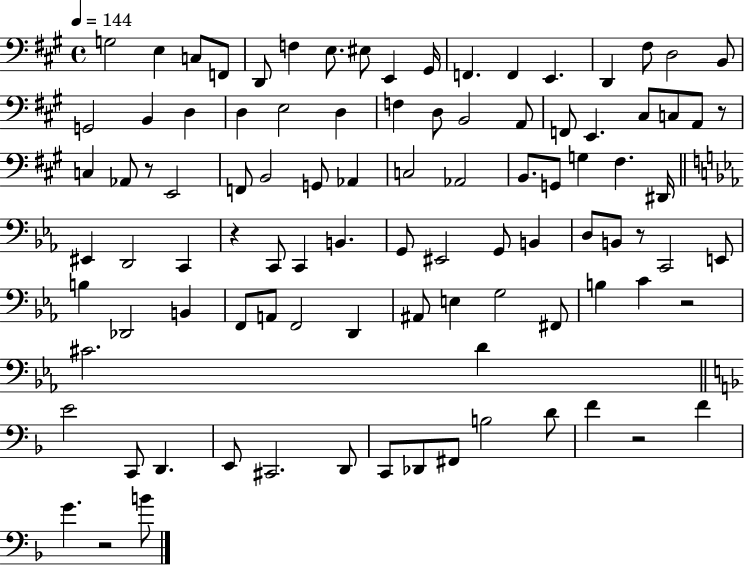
{
  \clef bass
  \time 4/4
  \defaultTimeSignature
  \key a \major
  \tempo 4 = 144
  g2 e4 c8 f,8 | d,8 f4 e8. eis8 e,4 gis,16 | f,4. f,4 e,4. | d,4 fis8 d2 b,8 | \break g,2 b,4 d4 | d4 e2 d4 | f4 d8 b,2 a,8 | f,8 e,4. cis8 c8 a,8 r8 | \break c4 aes,8 r8 e,2 | f,8 b,2 g,8 aes,4 | c2 aes,2 | b,8. g,8 g4 fis4. dis,16 | \break \bar "||" \break \key ees \major eis,4 d,2 c,4 | r4 c,8 c,4 b,4. | g,8 eis,2 g,8 b,4 | d8 b,8 r8 c,2 e,8 | \break b4 des,2 b,4 | f,8 a,8 f,2 d,4 | ais,8 e4 g2 fis,8 | b4 c'4 r2 | \break cis'2. d'4 | \bar "||" \break \key d \minor e'2 c,8 d,4. | e,8 cis,2. d,8 | c,8 des,8 fis,8 b2 d'8 | f'4 r2 f'4 | \break g'4. r2 b'8 | \bar "|."
}